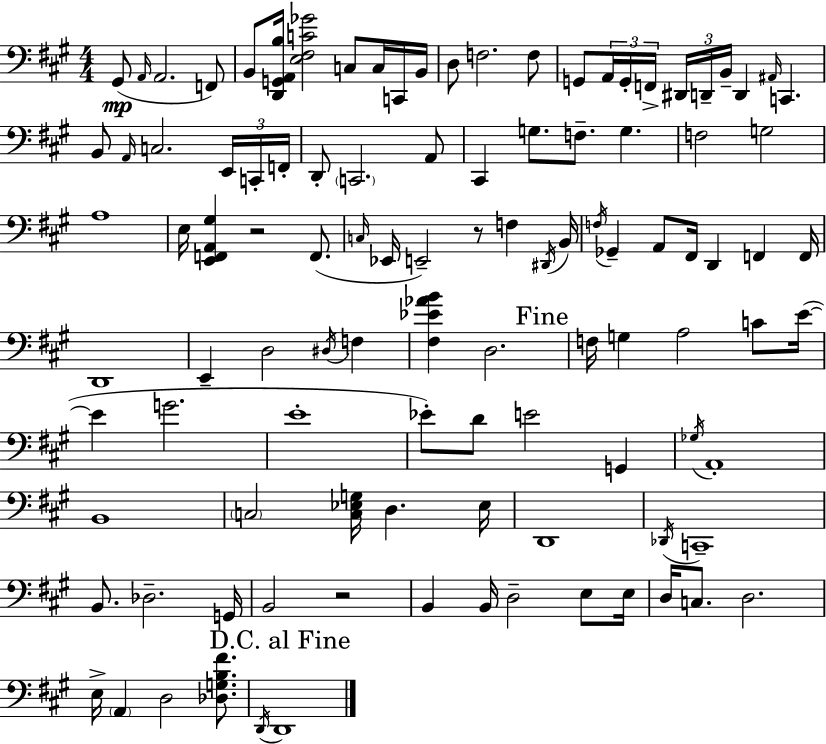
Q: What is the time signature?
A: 4/4